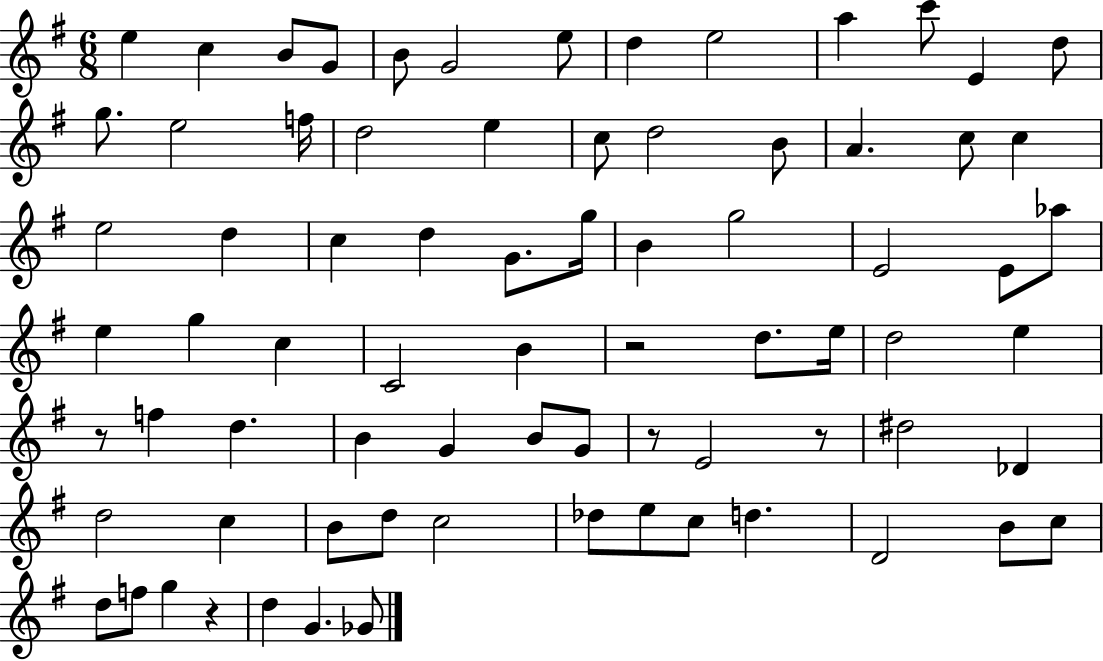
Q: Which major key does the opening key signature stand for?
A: G major